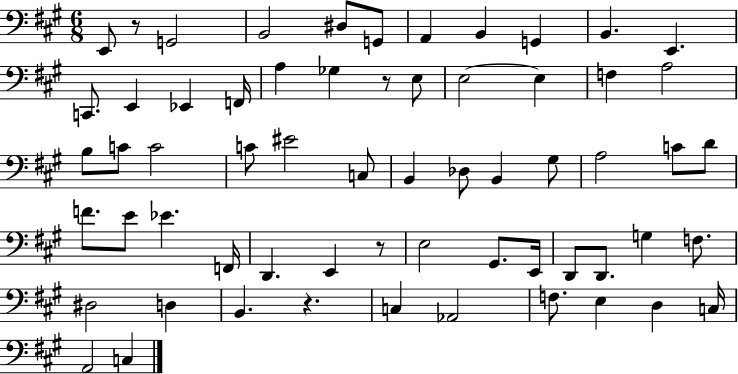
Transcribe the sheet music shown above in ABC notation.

X:1
T:
M:6/8
L:1/8
K:A clef=bass
E,, z =G,,4 | B,,4 ^D, =G,, | A,,2 B,,2 =G,,2 | B,,3 E,,3 |
=C,,3/2 E,,2 _E,,2 =F,,/2 | A,2 _G,2 z E, | E,4- E,2 | =F,2 A,4 |
B, =C =C4 | =C ^E4 =C, | B,,2 _D, B,,2 G, | A,4 =C D |
=F3/2 E _E3 =F,,/2 | D,,3 E,,2 z | E,4 G,,3/2 E,,/2 | D,, D,,3/2 =G,2 =F,3/2 |
^D,4 =D,2 | B,,3 z3 | =C,2 _A,,4 | =F,3/2 E,2 D,2 =C,/2 |
A,,4 =C,2 |]